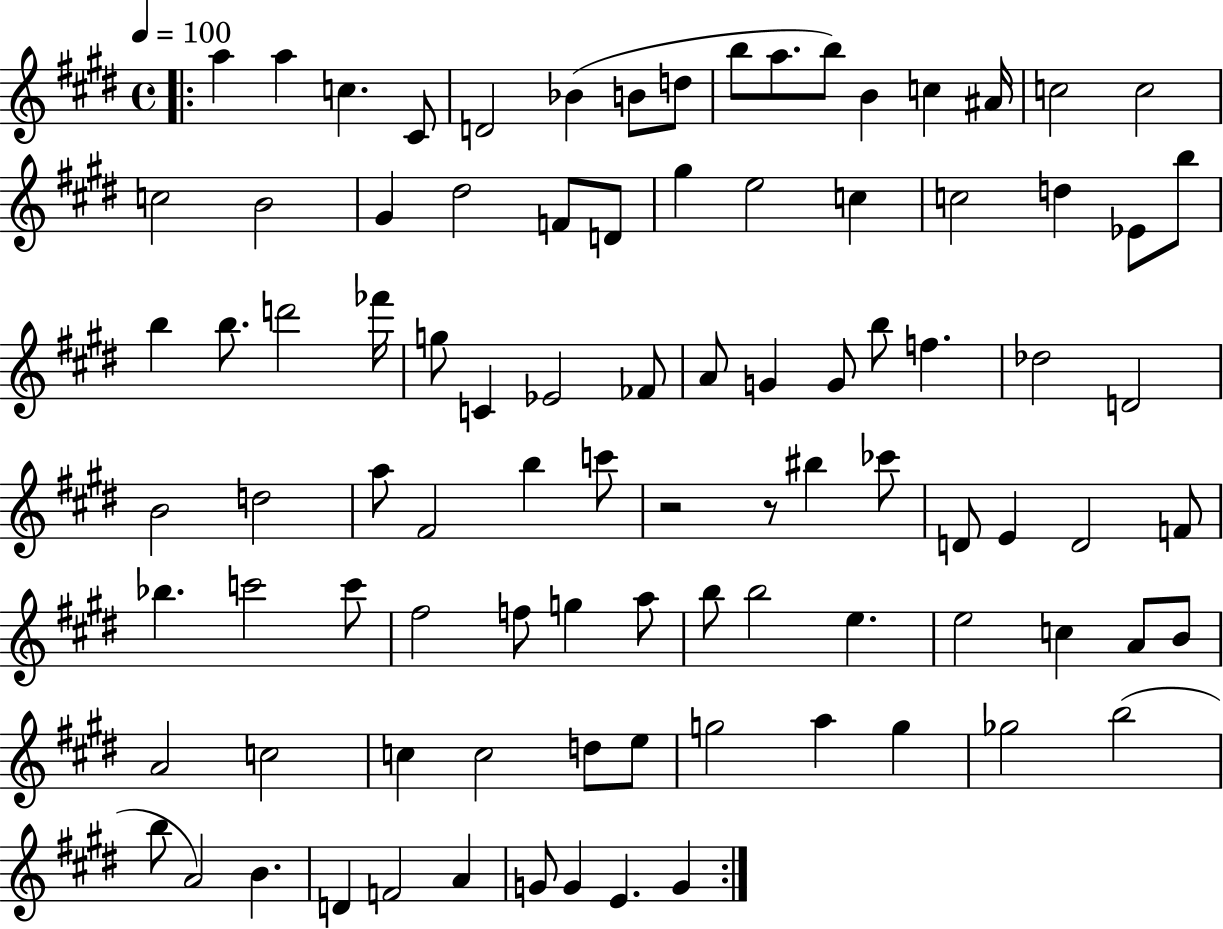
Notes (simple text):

A5/q A5/q C5/q. C#4/e D4/h Bb4/q B4/e D5/e B5/e A5/e. B5/e B4/q C5/q A#4/s C5/h C5/h C5/h B4/h G#4/q D#5/h F4/e D4/e G#5/q E5/h C5/q C5/h D5/q Eb4/e B5/e B5/q B5/e. D6/h Fb6/s G5/e C4/q Eb4/h Fb4/e A4/e G4/q G4/e B5/e F5/q. Db5/h D4/h B4/h D5/h A5/e F#4/h B5/q C6/e R/h R/e B#5/q Cb6/e D4/e E4/q D4/h F4/e Bb5/q. C6/h C6/e F#5/h F5/e G5/q A5/e B5/e B5/h E5/q. E5/h C5/q A4/e B4/e A4/h C5/h C5/q C5/h D5/e E5/e G5/h A5/q G5/q Gb5/h B5/h B5/e A4/h B4/q. D4/q F4/h A4/q G4/e G4/q E4/q. G4/q